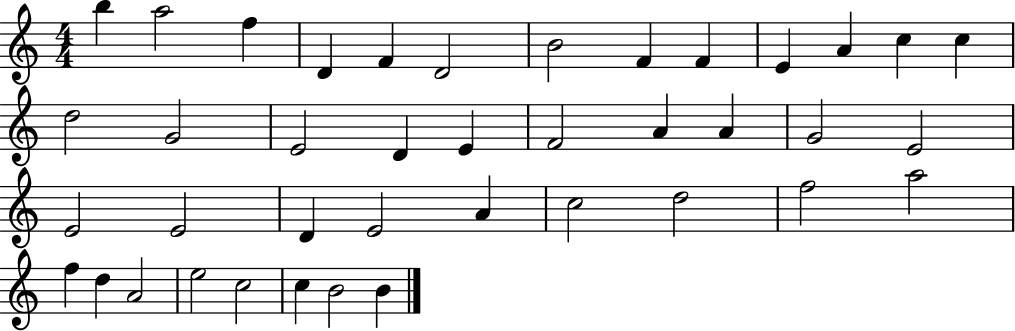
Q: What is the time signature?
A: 4/4